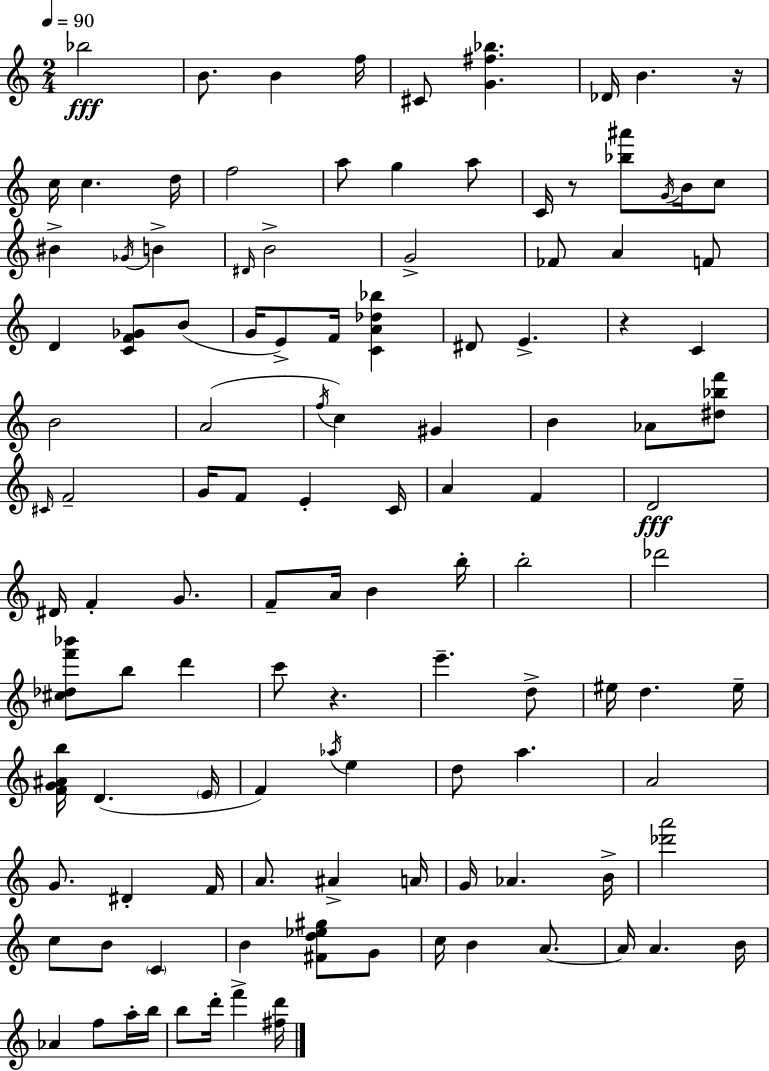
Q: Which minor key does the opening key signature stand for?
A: A minor